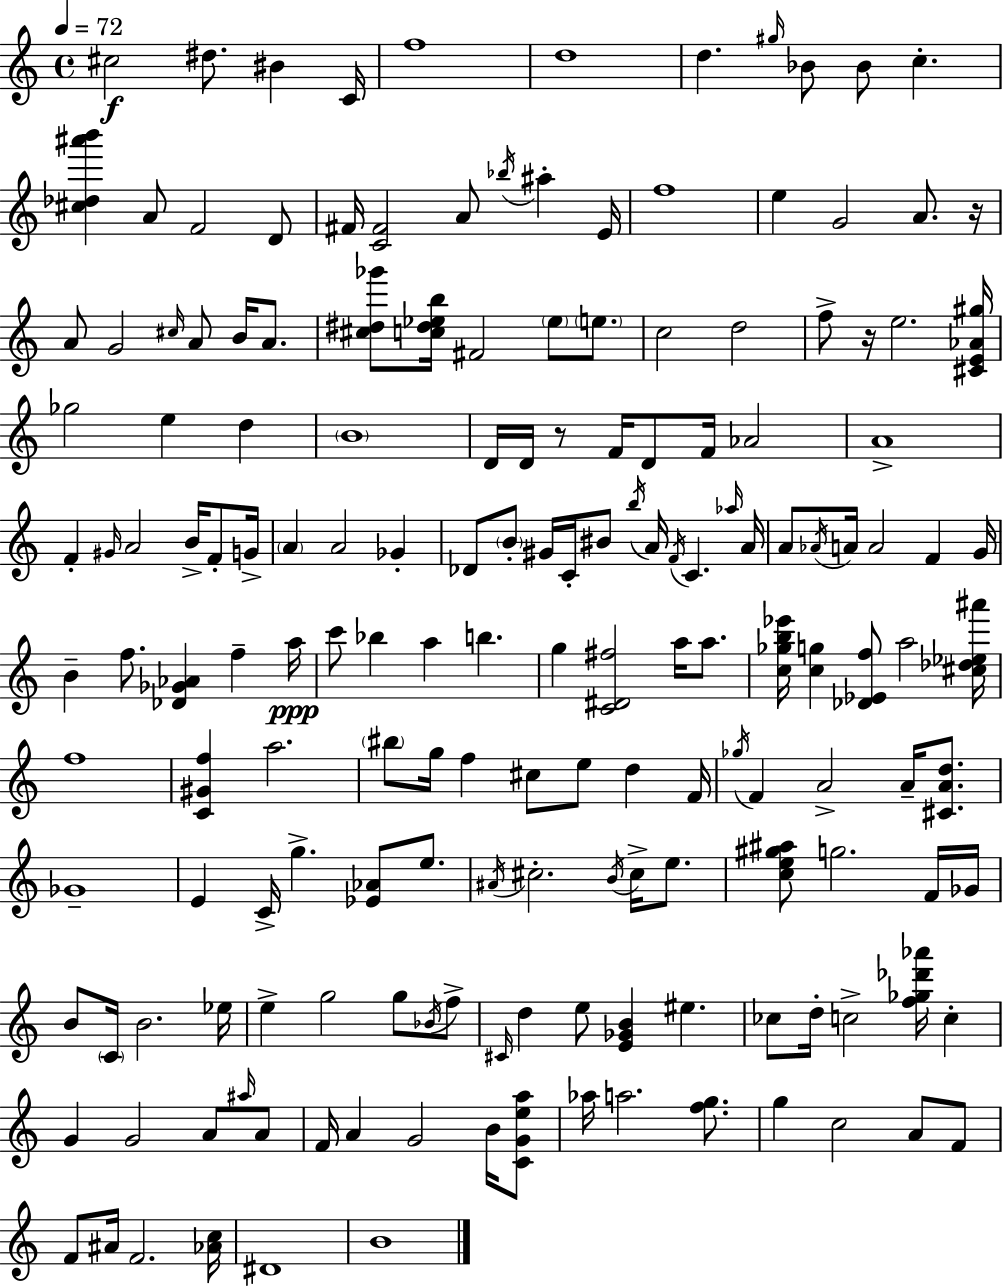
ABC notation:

X:1
T:
M:C
L:1/8
Q:1/4=72
K:Am
!f!^c4 ^d3/2 ^B2 =C/2 | f8 | d8 | d3 {^g/2} _B _B .c3 |
[^c_d^a'b']2 =A F4 =D | ^F/2 [C^F]4 A {/_b/2} .^a2 E/2 | f8 | e2 G4 A3/2 z/2 |
A G4 {^c/2} A B/2 A3/2 | [^c^d_g'] [=c^d_eb]/2 ^F4 _e =e3/2 | c4 d4 | !accent!f z/2 e6 [^CE_A^g]/2 |
_g4 e2 d2 | B8 | D/2 D/2 z F/2 D F/2 _A4 | !accent!A8 |
.F2 {^G/2} A4 !accent!B/2 .F !accent!=G/2 | A2 A4 ._G2 | _D .B ^G/2 .C/2 ^B {/=b/2} A/2 {/F/2} C3 {_a/2} =A/2 | A {/_A/2} =A/2 =A4 F2 G/2 |
!tenuto!B2 f3/2 [_D_G_A]2 !tenuto!f2 !ppp!=a/2 | c' _b2 a2 =b3 | g2 [C^D^f]4 a/2 a3/2 | [c_gb_e']/2 [c=g]2 [_D_Ef] a4 [^c_d_e^a']/2 |
f8 | [C^Gf]2 a6 | ^b g/2 f2 ^c e d2 F/2 | {/_g/2} F2 !accent!A4 !tenuto!A/2 [^CAd]3/2 |
!tenuto!_G8 | E2 !accent!C/2 !accent!g3 [_E_A] =e3/2 | {/^A/2} .^c6 {/B/2} !accent!^c/2 e3/2 | [ce^g^a] =g6 F/2 _G/2 |
B C/2 B6 _e/2 | !accent!e2 g4 g {/_B/2} !accent!f | {^C/2} d2 e [E_GB]2 ^e3 | _c .d/2 !accent!=c4 [f_g_d'_a']/2 .=c2 |
G2 G4 A {^a/2} =A | F/2 A2 G4 B/2 [CGea] | _a/2 =a6 [fg]3/2 | g2 c4 A F |
F ^A/2 F6 [_Ac]/2 | ^D8 | B8 |]